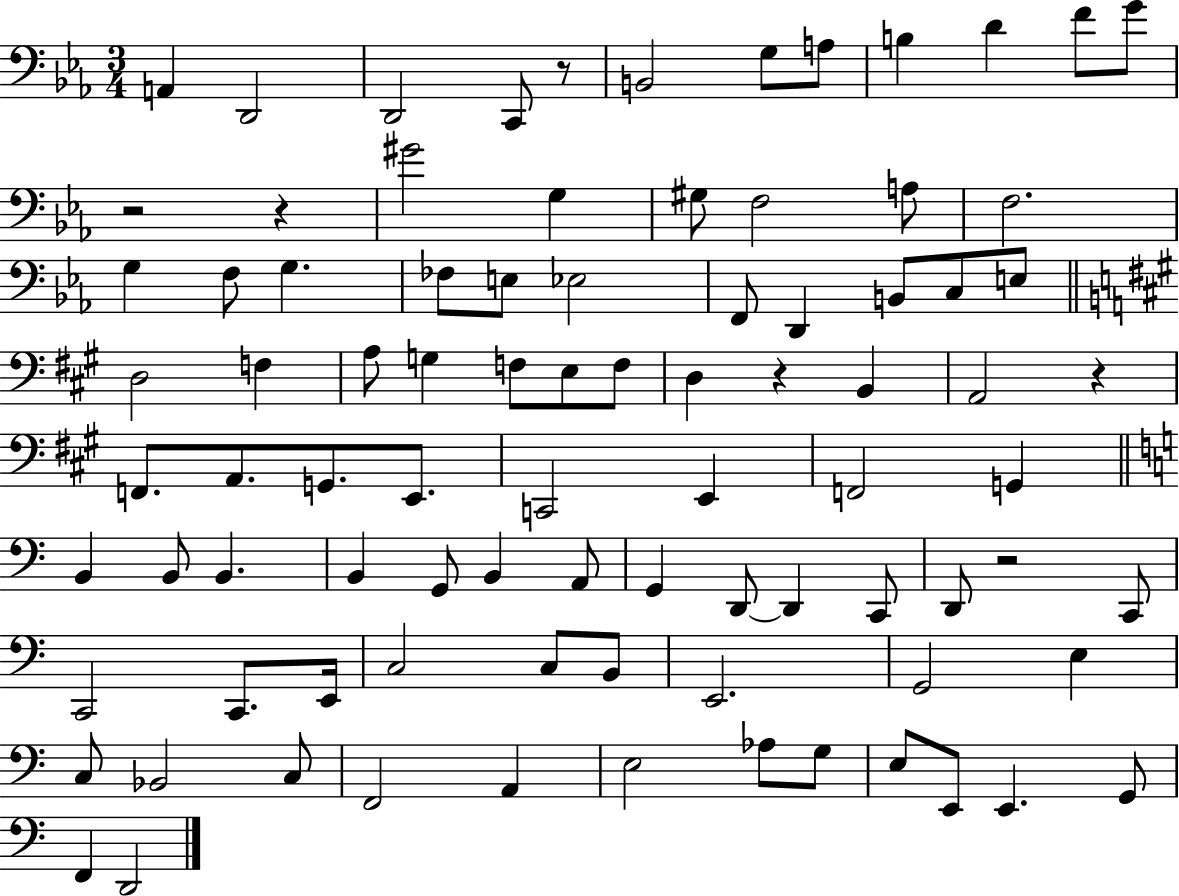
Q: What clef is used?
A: bass